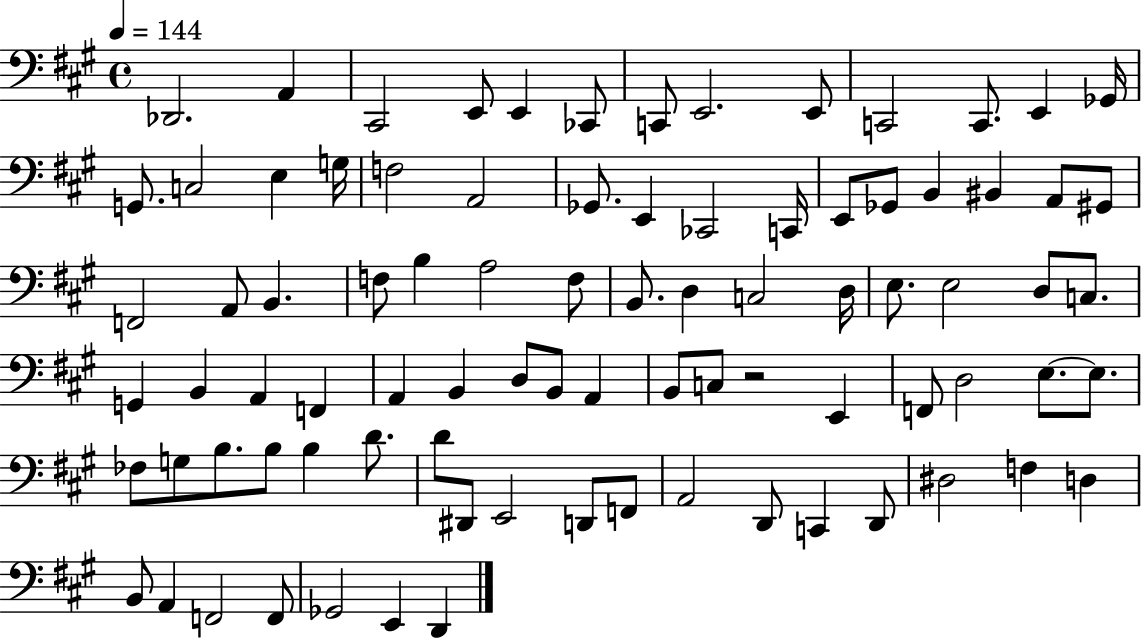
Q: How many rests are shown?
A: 1